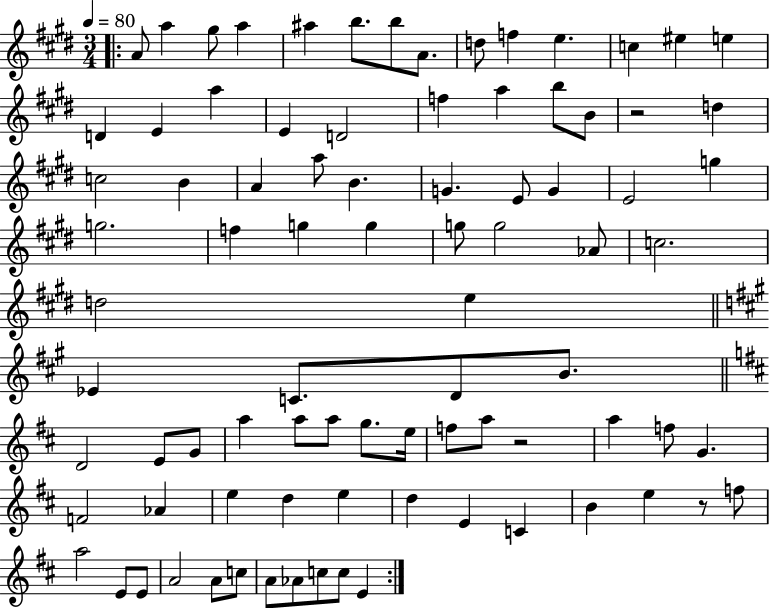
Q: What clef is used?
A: treble